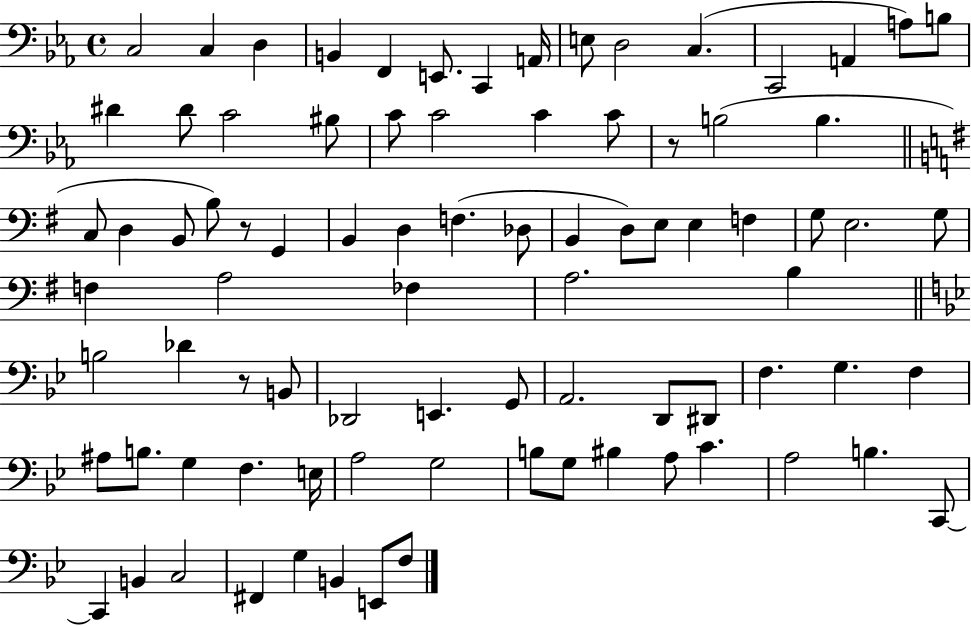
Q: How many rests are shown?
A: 3